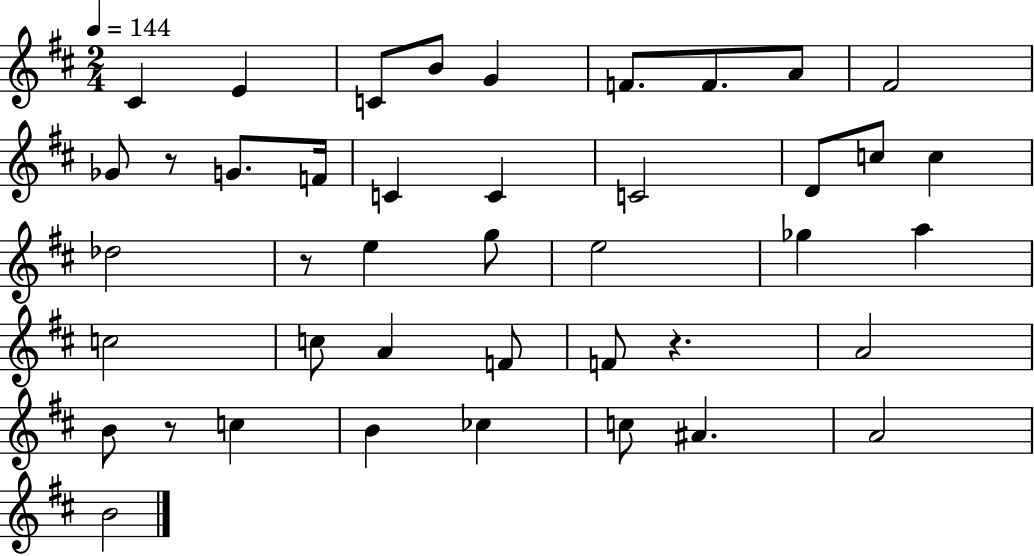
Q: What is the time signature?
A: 2/4